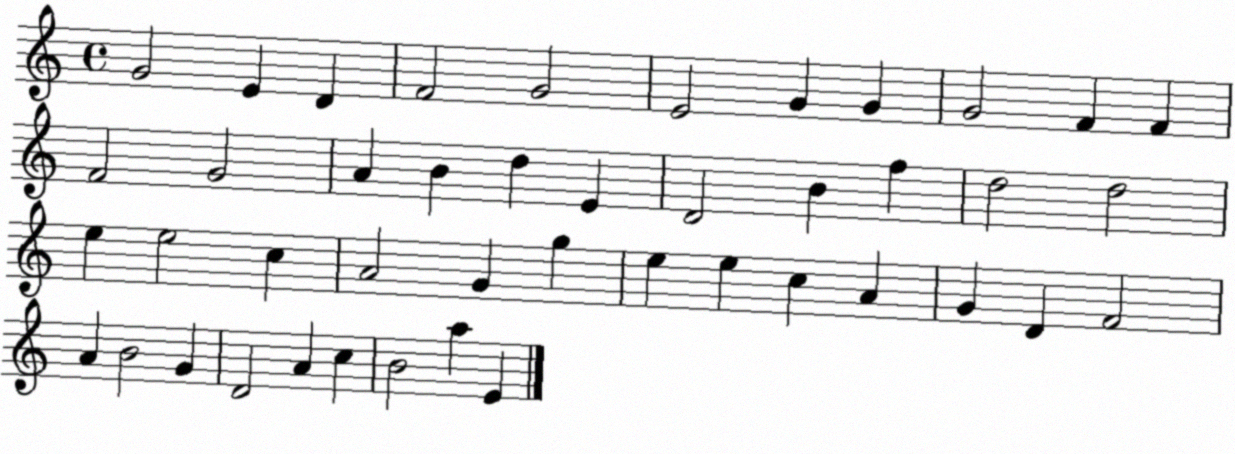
X:1
T:
M:C
L:1/8
K:C
G4 E2 D2 | F4 G4 | E4 G2 G2 | G4 F2 F2 |
F4 G4 | A2 B2 d2 E2 | D4 B2 f2 | d4 d4 |
e2 e4 c2 | A4 G2 g2 | e2 e2 c2 A2 | G2 D2 F4 |
A2 B4 G2 | D4 A2 c2 | B4 a2 E2 |]